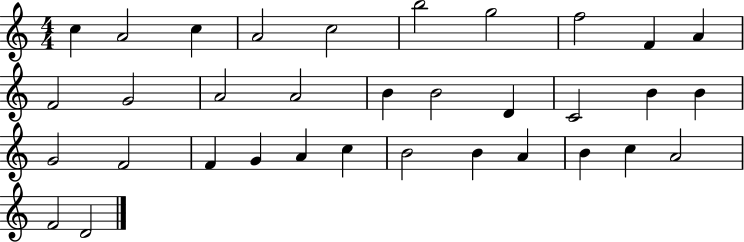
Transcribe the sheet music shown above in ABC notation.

X:1
T:
M:4/4
L:1/8
K:C
c2 A4 c2 | A4 c4 | b4 g4 | f4 F2 A2 |
F4 G4 | A4 A4 | B2 B4 D2 | C4 B2 B2 |
G4 F4 | F2 G2 A2 c2 | B4 B2 A2 | B2 c2 A4 |
F4 D4 |]